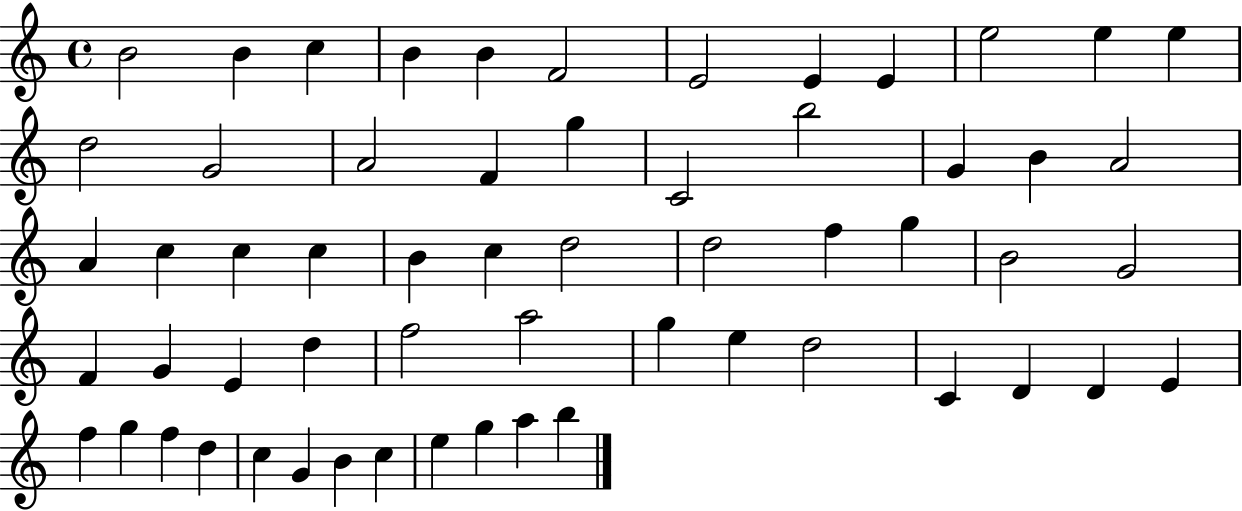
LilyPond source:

{
  \clef treble
  \time 4/4
  \defaultTimeSignature
  \key c \major
  b'2 b'4 c''4 | b'4 b'4 f'2 | e'2 e'4 e'4 | e''2 e''4 e''4 | \break d''2 g'2 | a'2 f'4 g''4 | c'2 b''2 | g'4 b'4 a'2 | \break a'4 c''4 c''4 c''4 | b'4 c''4 d''2 | d''2 f''4 g''4 | b'2 g'2 | \break f'4 g'4 e'4 d''4 | f''2 a''2 | g''4 e''4 d''2 | c'4 d'4 d'4 e'4 | \break f''4 g''4 f''4 d''4 | c''4 g'4 b'4 c''4 | e''4 g''4 a''4 b''4 | \bar "|."
}